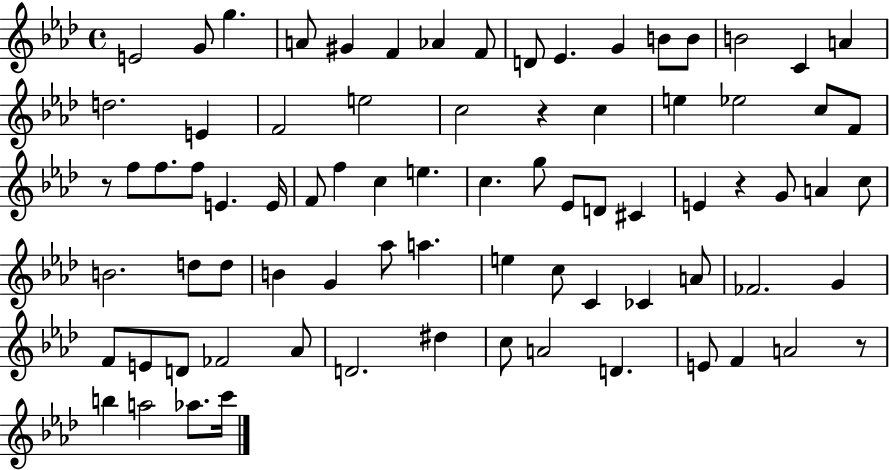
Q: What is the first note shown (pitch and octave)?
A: E4